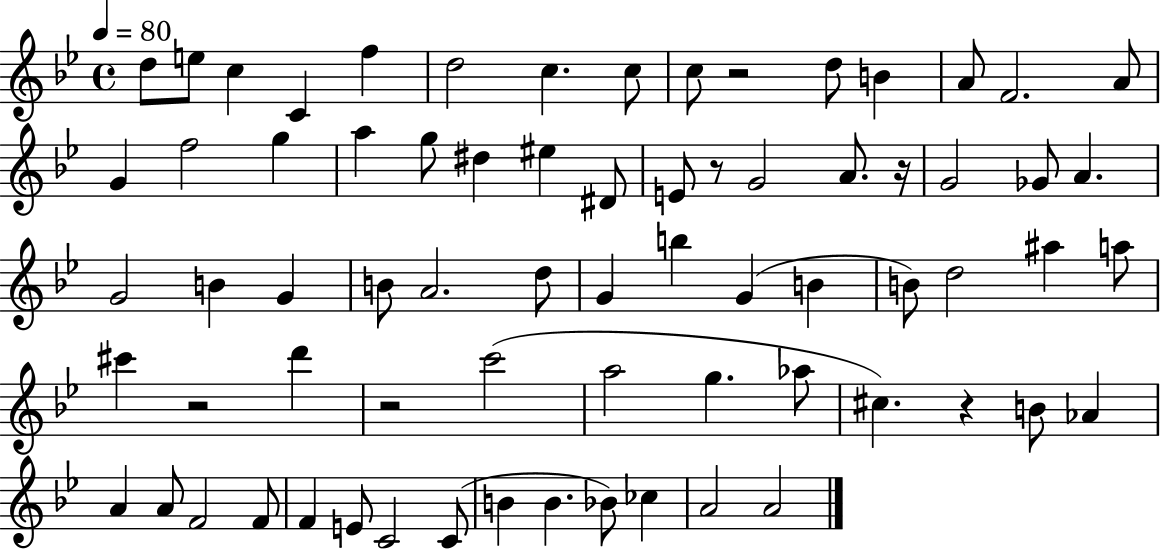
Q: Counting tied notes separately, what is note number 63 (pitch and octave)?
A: Cb5